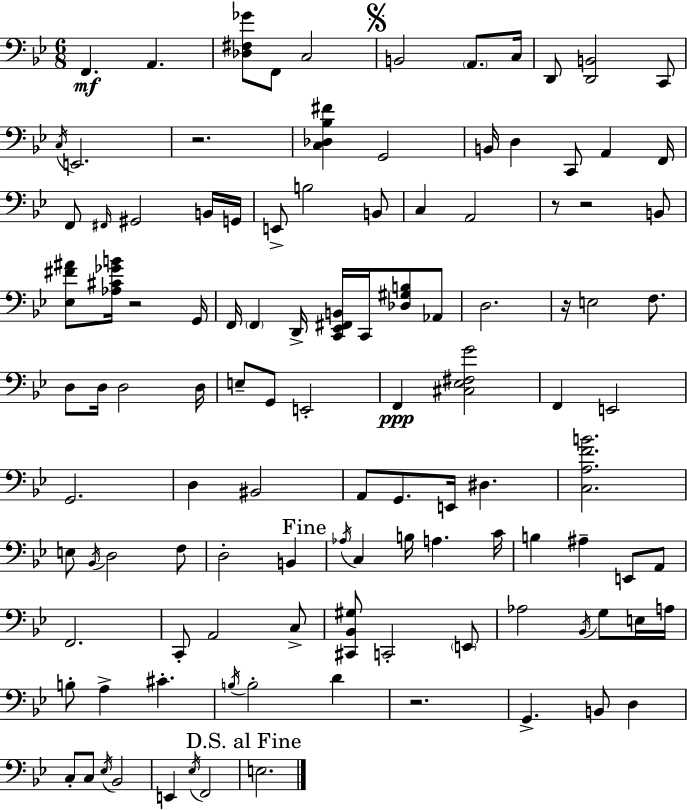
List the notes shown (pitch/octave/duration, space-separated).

F2/q. A2/q. [Db3,F#3,Gb4]/e F2/e C3/h B2/h A2/e. C3/s D2/e [D2,B2]/h C2/e {C3/s} E2/h. R/h. [C3,Db3,Bb3,F#4]/q G2/h B2/s D3/q C2/e A2/q F2/s F2/e {F#2/s} G#2/h B2/s G2/s E2/e B3/h B2/e C3/q A2/h R/e R/h B2/e [Eb3,F#4,A#4]/e [Ab3,C#4,Gb4,B4]/s R/h G2/s F2/s F2/q D2/s [C2,Eb2,F#2,B2]/s C2/s [Db3,G#3,B3]/e Ab2/e D3/h. R/s E3/h F3/e. D3/e D3/s D3/h D3/s E3/e G2/e E2/h F2/q [C#3,Eb3,F#3,G4]/h F2/q E2/h G2/h. D3/q B#2/h A2/e G2/e. E2/s D#3/q. [C3,A3,F4,B4]/h. E3/e {Bb2/s} D3/h F3/e D3/h B2/q {Ab3/s} C3/q B3/s A3/q. C4/s B3/q A#3/q E2/e A2/e F2/h. C2/e A2/h C3/e [C#2,Bb2,G#3]/e C2/h E2/e Ab3/h {Bb2/s} G3/e E3/s A3/s B3/e A3/q C#4/q. {B3/s} B3/h D4/q R/h. G2/q. B2/e D3/q C3/e C3/e {Eb3/s} Bb2/h E2/q {Eb3/s} F2/h E3/h.